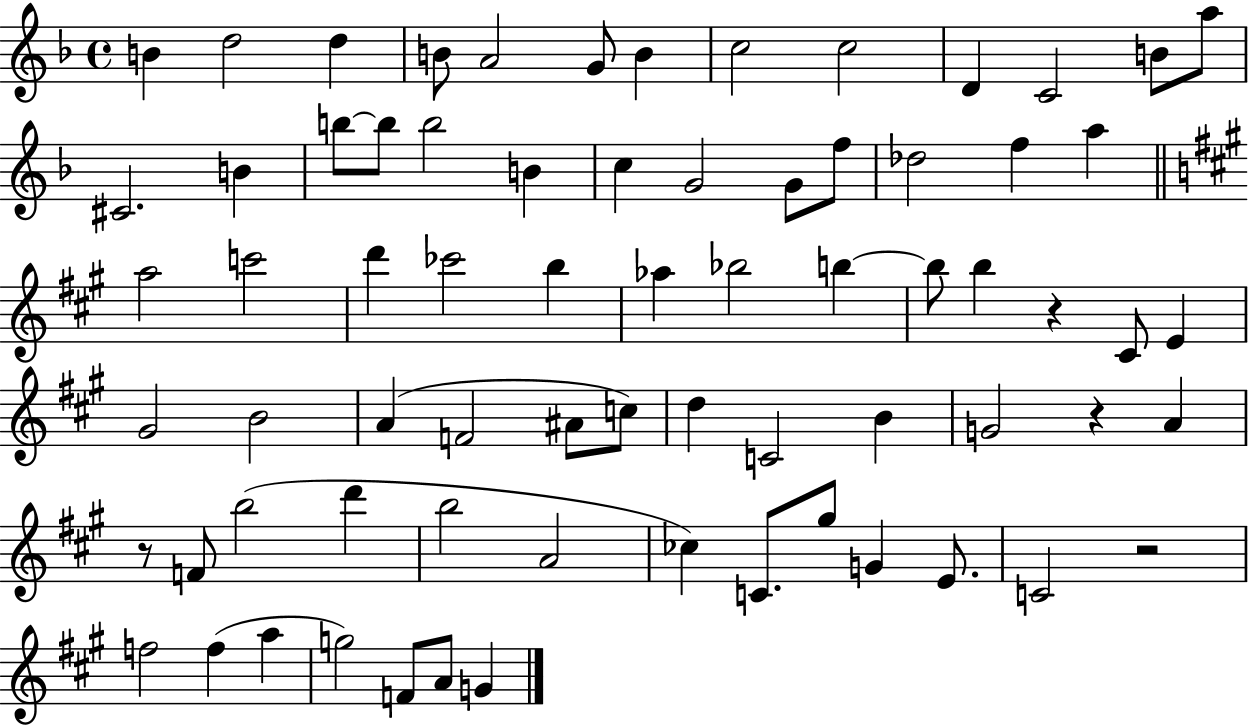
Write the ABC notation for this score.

X:1
T:
M:C
L:1/8
K:F
=B2 d4 d2 | =B A4 G =B2 | c4 c4 | D2 C4 =B a |
^C6 =B2 | =b- =b =b4 =B2 | c2 G4 G f | _d4 f2 a2 ||
K:A
a4 =c'4 | d'2 _c'4 b2 | _a2 _b4 =b2- | b b2 z2 C E2 |
G4 B4 | (A2 =F4 ^A =c) | d2 =C4 B2 | =G4 z2 A2 |
z =F (b4 d'2 | b4 A4 | _c2) =C3/2 g =G2 E3/2 | =C4 z4 |
=f4 (=f2 a2 | =g4) =F A =G2 |]